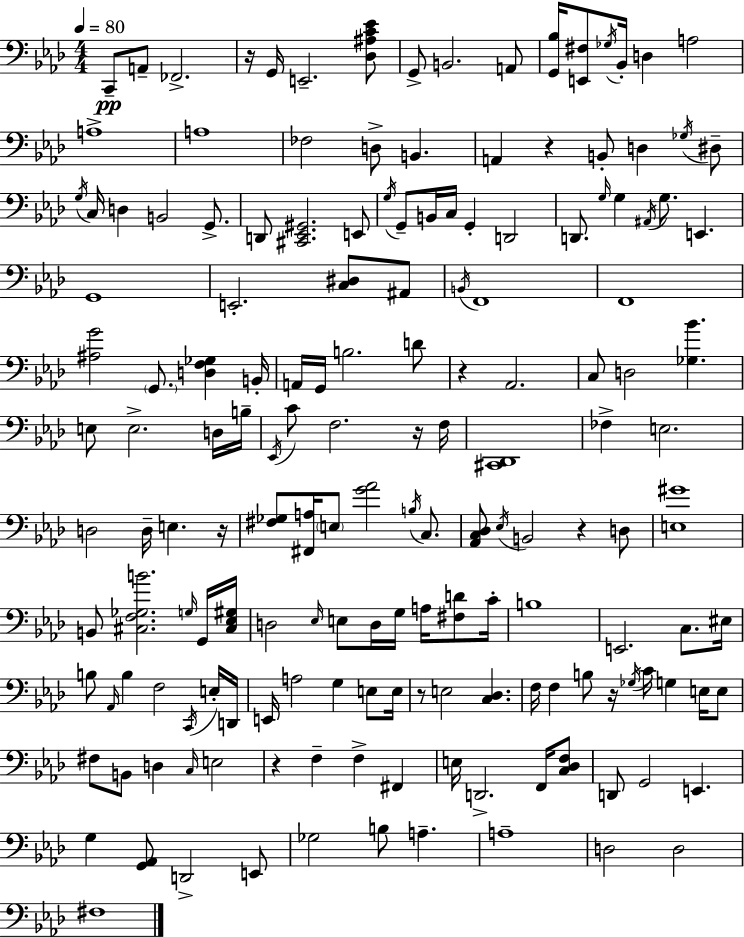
{
  \clef bass
  \numericTimeSignature
  \time 4/4
  \key aes \major
  \tempo 4 = 80
  c,8--\pp a,8-- fes,2.-> | r16 g,16 e,2.-- <des ais c' ees'>8 | g,8-> b,2. a,8 | <g, bes>16 <e, fis>8 \acciaccatura { ges16 } bes,16-. d4 a2 | \break a1-> | a1 | fes2 d8-> b,4. | a,4 r4 b,8-. d4 \acciaccatura { ges16 } dis8-- | \break \acciaccatura { g16 } c16 d4 b,2 g,8.-> | d,8 <cis, ees, gis,>2. e,8 | \acciaccatura { g16 } g,8-- b,16 c16 g,4-. d,2 | d,8. \grace { g16 } g4 \acciaccatura { ais,16 } g8. e,4. | \break g,1 | e,2.-. <c dis>8 ais,8 | \acciaccatura { b,16 } f,1 | f,1 | \break <ais g'>2 \parenthesize g,8. <d f ges>4 b,16-. | a,16 g,16 b2. d'8 | r4 aes,2. | c8 d2 <ges bes'>4. | \break e8 e2.-> d16 b16-- | \acciaccatura { ees,16 } c'8 f2. r16 f16 | <cis, des,>1 | fes4-> e2. | \break d2 d16-- e4. r16 | <fis ges>8 <fis, a>16 \parenthesize e8 <g' aes'>2 \acciaccatura { b16 } c8. | <aes, c des>8 \acciaccatura { ees16 } b,2 r4 d8 | <e gis'>1 | \break b,8 <cis f ges b'>2. \grace { g16 } g,16 <cis ees gis>16 | d2 \grace { ees16 } e8 d16 g16 a16 <fis d'>8 c'16-. | b1 | e,2. c8. eis16 | \break b8 \grace { aes,16 } b4 f2 \acciaccatura { c,16 } e16-. d,16 | e,16 a2 g4 e8 e16 | r8 e2 <c des>4. | f16 f4 b8 r16 \acciaccatura { ges16 } c'16 g4 e16 e8 | \break fis8 b,8 d4 \grace { c16 } e2 | r4 f4-- f4-> fis,4 | e16 d,2.-> f,16 <c des f>8 | d,8 g,2 e,4. | \break g4 <g, aes,>8 d,2-> e,8 | ges2 b8 a4.-- | a1-- | d2 d2 | \break fis1 | \bar "|."
}